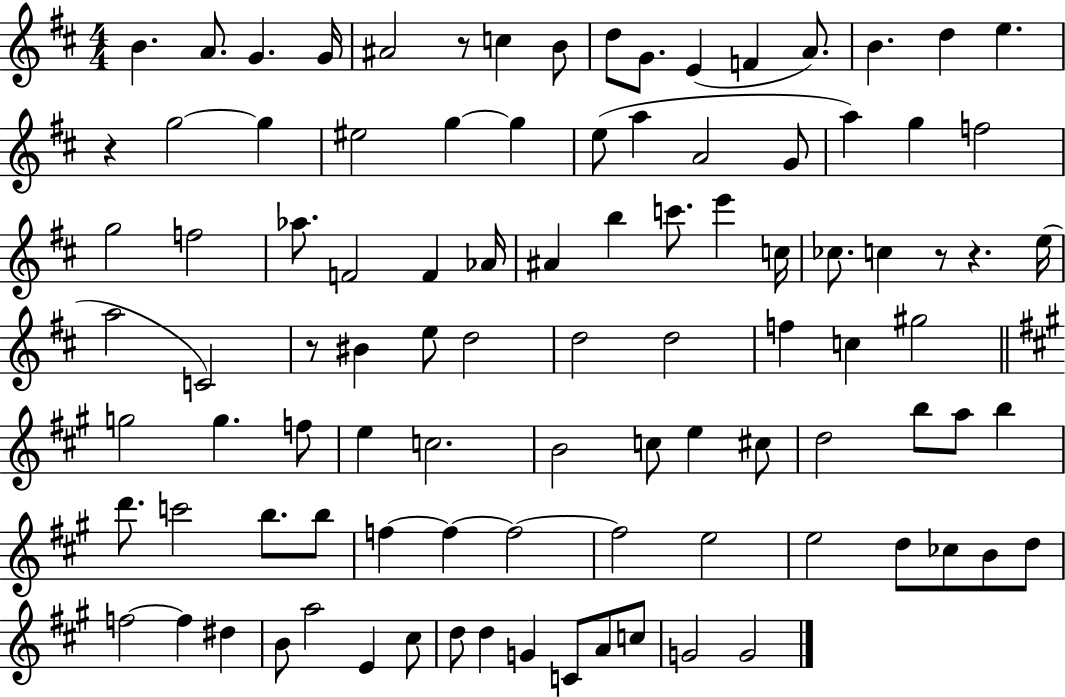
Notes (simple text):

B4/q. A4/e. G4/q. G4/s A#4/h R/e C5/q B4/e D5/e G4/e. E4/q F4/q A4/e. B4/q. D5/q E5/q. R/q G5/h G5/q E#5/h G5/q G5/q E5/e A5/q A4/h G4/e A5/q G5/q F5/h G5/h F5/h Ab5/e. F4/h F4/q Ab4/s A#4/q B5/q C6/e. E6/q C5/s Cb5/e. C5/q R/e R/q. E5/s A5/h C4/h R/e B#4/q E5/e D5/h D5/h D5/h F5/q C5/q G#5/h G5/h G5/q. F5/e E5/q C5/h. B4/h C5/e E5/q C#5/e D5/h B5/e A5/e B5/q D6/e. C6/h B5/e. B5/e F5/q F5/q F5/h F5/h E5/h E5/h D5/e Cb5/e B4/e D5/e F5/h F5/q D#5/q B4/e A5/h E4/q C#5/e D5/e D5/q G4/q C4/e A4/e C5/e G4/h G4/h